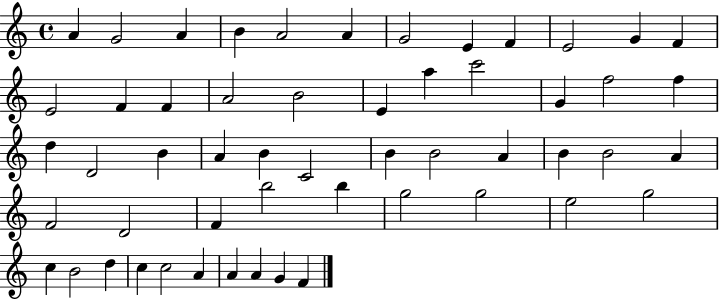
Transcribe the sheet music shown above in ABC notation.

X:1
T:
M:C
L:1/8
K:C
A2 G4 A2 | B2 A4 A2 | G4 E2 F2 | E4 G2 F2 |
E4 F2 F2 | A4 B4 | E2 a2 c'4 | G2 f4 f2 |
d2 D4 B2 | A2 B2 C4 | B2 B4 A2 | B2 B4 A2 |
F4 D4 | F2 b4 b2 | g4 g4 | e4 g4 |
c2 B4 d2 | c2 c4 A2 | A2 A2 G2 F2 |]